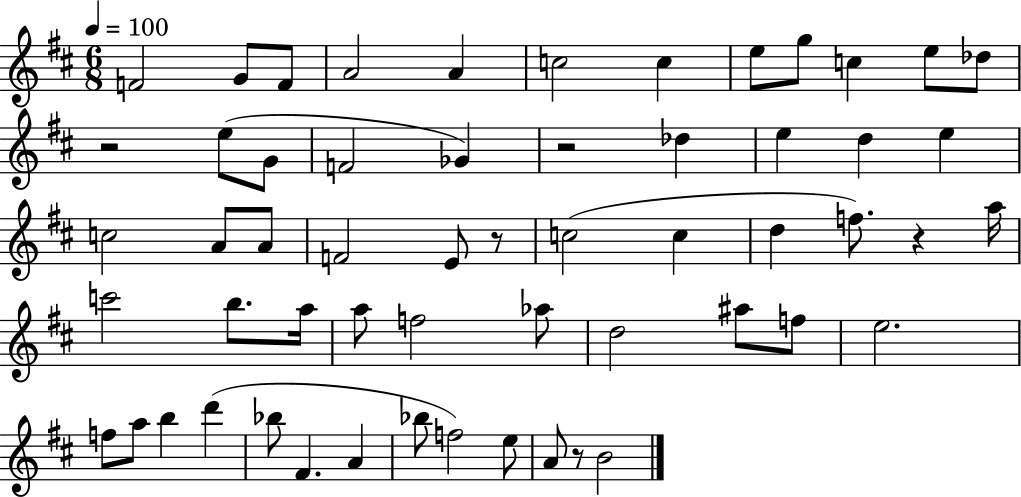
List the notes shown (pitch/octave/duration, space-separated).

F4/h G4/e F4/e A4/h A4/q C5/h C5/q E5/e G5/e C5/q E5/e Db5/e R/h E5/e G4/e F4/h Gb4/q R/h Db5/q E5/q D5/q E5/q C5/h A4/e A4/e F4/h E4/e R/e C5/h C5/q D5/q F5/e. R/q A5/s C6/h B5/e. A5/s A5/e F5/h Ab5/e D5/h A#5/e F5/e E5/h. F5/e A5/e B5/q D6/q Bb5/e F#4/q. A4/q Bb5/e F5/h E5/e A4/e R/e B4/h